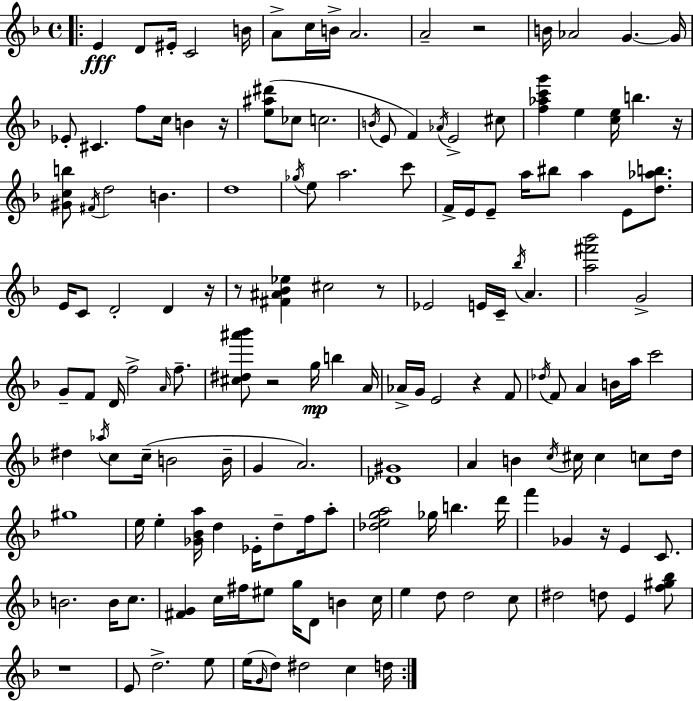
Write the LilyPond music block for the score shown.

{
  \clef treble
  \time 4/4
  \defaultTimeSignature
  \key d \minor
  \repeat volta 2 { \bar ".|:" e'4\fff d'8 eis'16-. c'2 b'16 | a'8-> c''16 b'16-> a'2. | a'2-- r2 | b'16 aes'2 g'4.~ g'16 | \break ees'8-. cis'4. f''8 c''16 b'4 r16 | <e'' ais'' dis'''>8( ces''8 c''2. | \acciaccatura { b'16 } e'8 f'4) \acciaccatura { aes'16 } e'2-> cis''8 | <f'' aes'' c''' g'''>4 e''4 <c'' e''>16 b''4. r16 | \break <gis' c'' b''>8 \acciaccatura { fis'16 } d''2 b'4. | d''1 | \acciaccatura { ges''16 } e''8 a''2. c'''8 | f'16-> e'16 e'8-- a''16 bis''8 a''4 e'8 <d'' aes'' b''>8. | \break e'16 c'8 d'2-. d'4 r16 | r8 <fis' ais' bes' ees''>4 cis''2 r8 | ees'2 e'16 c'16-- \acciaccatura { bes''16 } a'4. | <a'' fis''' bes'''>2 g'2-> | \break g'8-- f'8 d'16 f''2-> \grace { a'16 } f''8.-- | <cis'' dis'' ais''' bes'''>8 r2 g''16\mp b''4 a'16 | aes'16-> g'16 e'2 r4 f'8 | \acciaccatura { des''16 } f'8 a'4 b'16 a''16 c'''2 | \break dis''4 \acciaccatura { aes''16 } c''8 c''16--( b'2 b'16-- | g'4 a'2.) | <des' gis'>1 | a'4 b'4 \acciaccatura { c''16 } cis''16 cis''4 c''8 d''16 | \break gis''1 | e''16 e''4-. <ges' bes' a''>16 d''4 ees'16-. d''8-- f''16 a''8-. | <des'' e'' g'' a''>2 ges''16 b''4. d'''16 | f'''4 ges'4 r16 e'4 c'8. | \break b'2. b'16 c''8. | <fis' g'>4 c''16 fis''16 eis''8 g''16 d'8 b'4 c''16 | e''4 d''8 d''2 c''8 | dis''2 d''8 e'4 <f'' gis'' bes''>8 | \break r1 | e'8 d''2.-> e''8 | e''16( \grace { g'16 } d''8) dis''2 c''4 d''16 | }
}